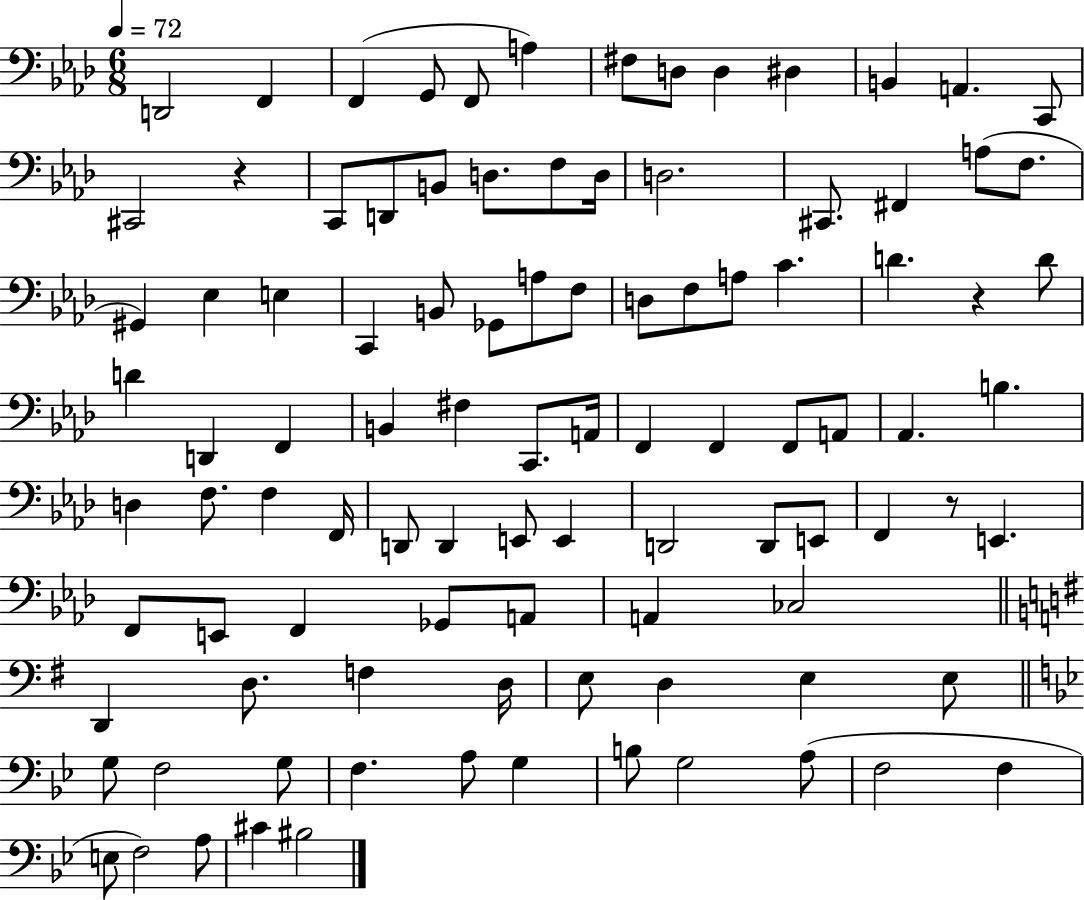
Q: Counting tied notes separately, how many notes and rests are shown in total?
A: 99